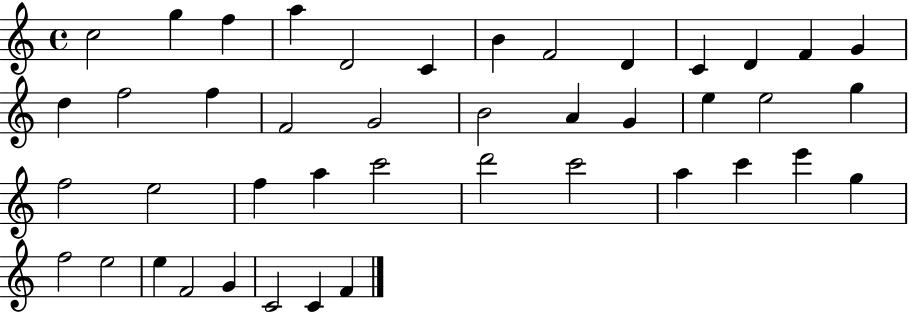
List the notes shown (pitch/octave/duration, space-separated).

C5/h G5/q F5/q A5/q D4/h C4/q B4/q F4/h D4/q C4/q D4/q F4/q G4/q D5/q F5/h F5/q F4/h G4/h B4/h A4/q G4/q E5/q E5/h G5/q F5/h E5/h F5/q A5/q C6/h D6/h C6/h A5/q C6/q E6/q G5/q F5/h E5/h E5/q F4/h G4/q C4/h C4/q F4/q